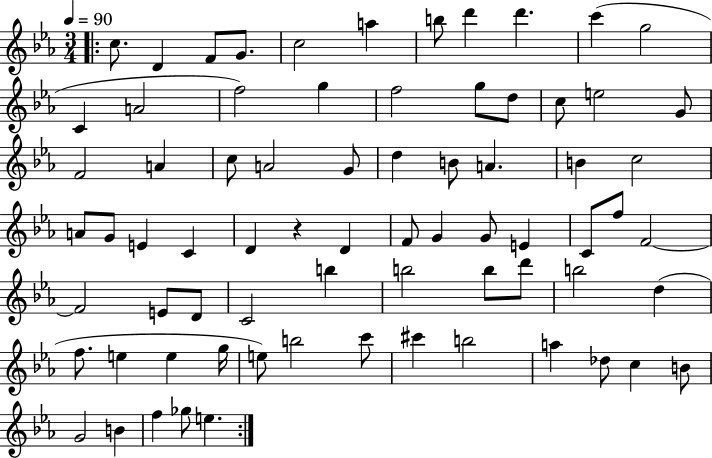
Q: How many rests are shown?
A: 1